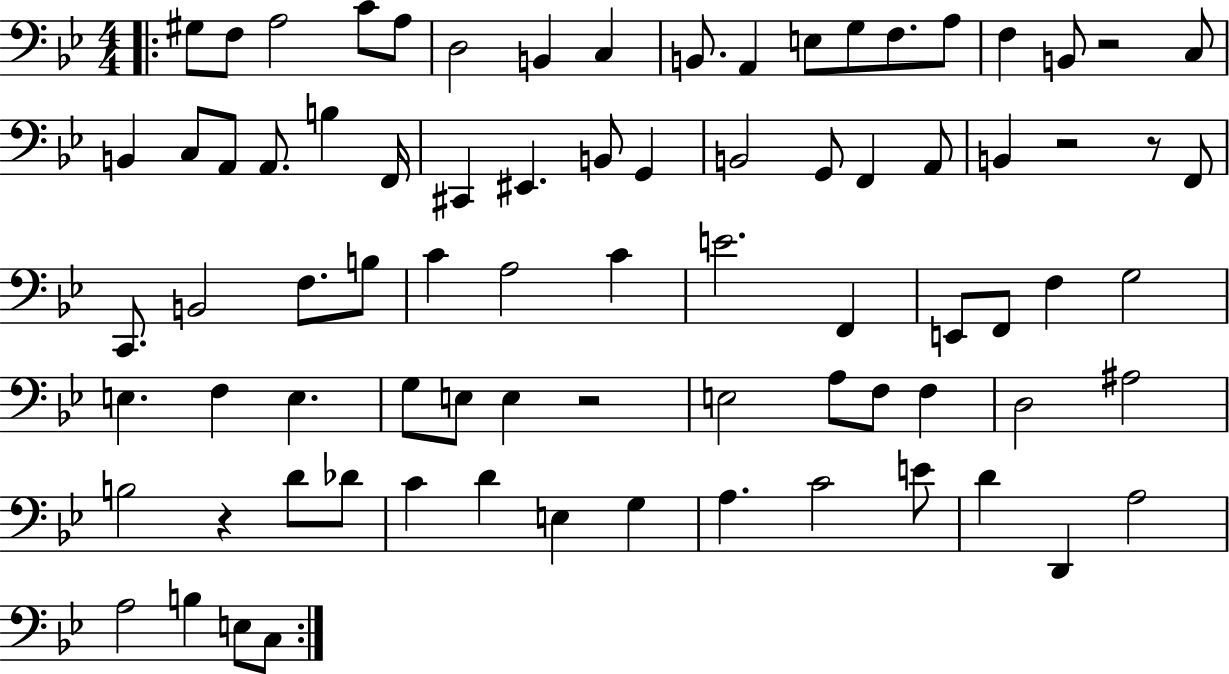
G#3/e F3/e A3/h C4/e A3/e D3/h B2/q C3/q B2/e. A2/q E3/e G3/e F3/e. A3/e F3/q B2/e R/h C3/e B2/q C3/e A2/e A2/e. B3/q F2/s C#2/q E#2/q. B2/e G2/q B2/h G2/e F2/q A2/e B2/q R/h R/e F2/e C2/e. B2/h F3/e. B3/e C4/q A3/h C4/q E4/h. F2/q E2/e F2/e F3/q G3/h E3/q. F3/q E3/q. G3/e E3/e E3/q R/h E3/h A3/e F3/e F3/q D3/h A#3/h B3/h R/q D4/e Db4/e C4/q D4/q E3/q G3/q A3/q. C4/h E4/e D4/q D2/q A3/h A3/h B3/q E3/e C3/e